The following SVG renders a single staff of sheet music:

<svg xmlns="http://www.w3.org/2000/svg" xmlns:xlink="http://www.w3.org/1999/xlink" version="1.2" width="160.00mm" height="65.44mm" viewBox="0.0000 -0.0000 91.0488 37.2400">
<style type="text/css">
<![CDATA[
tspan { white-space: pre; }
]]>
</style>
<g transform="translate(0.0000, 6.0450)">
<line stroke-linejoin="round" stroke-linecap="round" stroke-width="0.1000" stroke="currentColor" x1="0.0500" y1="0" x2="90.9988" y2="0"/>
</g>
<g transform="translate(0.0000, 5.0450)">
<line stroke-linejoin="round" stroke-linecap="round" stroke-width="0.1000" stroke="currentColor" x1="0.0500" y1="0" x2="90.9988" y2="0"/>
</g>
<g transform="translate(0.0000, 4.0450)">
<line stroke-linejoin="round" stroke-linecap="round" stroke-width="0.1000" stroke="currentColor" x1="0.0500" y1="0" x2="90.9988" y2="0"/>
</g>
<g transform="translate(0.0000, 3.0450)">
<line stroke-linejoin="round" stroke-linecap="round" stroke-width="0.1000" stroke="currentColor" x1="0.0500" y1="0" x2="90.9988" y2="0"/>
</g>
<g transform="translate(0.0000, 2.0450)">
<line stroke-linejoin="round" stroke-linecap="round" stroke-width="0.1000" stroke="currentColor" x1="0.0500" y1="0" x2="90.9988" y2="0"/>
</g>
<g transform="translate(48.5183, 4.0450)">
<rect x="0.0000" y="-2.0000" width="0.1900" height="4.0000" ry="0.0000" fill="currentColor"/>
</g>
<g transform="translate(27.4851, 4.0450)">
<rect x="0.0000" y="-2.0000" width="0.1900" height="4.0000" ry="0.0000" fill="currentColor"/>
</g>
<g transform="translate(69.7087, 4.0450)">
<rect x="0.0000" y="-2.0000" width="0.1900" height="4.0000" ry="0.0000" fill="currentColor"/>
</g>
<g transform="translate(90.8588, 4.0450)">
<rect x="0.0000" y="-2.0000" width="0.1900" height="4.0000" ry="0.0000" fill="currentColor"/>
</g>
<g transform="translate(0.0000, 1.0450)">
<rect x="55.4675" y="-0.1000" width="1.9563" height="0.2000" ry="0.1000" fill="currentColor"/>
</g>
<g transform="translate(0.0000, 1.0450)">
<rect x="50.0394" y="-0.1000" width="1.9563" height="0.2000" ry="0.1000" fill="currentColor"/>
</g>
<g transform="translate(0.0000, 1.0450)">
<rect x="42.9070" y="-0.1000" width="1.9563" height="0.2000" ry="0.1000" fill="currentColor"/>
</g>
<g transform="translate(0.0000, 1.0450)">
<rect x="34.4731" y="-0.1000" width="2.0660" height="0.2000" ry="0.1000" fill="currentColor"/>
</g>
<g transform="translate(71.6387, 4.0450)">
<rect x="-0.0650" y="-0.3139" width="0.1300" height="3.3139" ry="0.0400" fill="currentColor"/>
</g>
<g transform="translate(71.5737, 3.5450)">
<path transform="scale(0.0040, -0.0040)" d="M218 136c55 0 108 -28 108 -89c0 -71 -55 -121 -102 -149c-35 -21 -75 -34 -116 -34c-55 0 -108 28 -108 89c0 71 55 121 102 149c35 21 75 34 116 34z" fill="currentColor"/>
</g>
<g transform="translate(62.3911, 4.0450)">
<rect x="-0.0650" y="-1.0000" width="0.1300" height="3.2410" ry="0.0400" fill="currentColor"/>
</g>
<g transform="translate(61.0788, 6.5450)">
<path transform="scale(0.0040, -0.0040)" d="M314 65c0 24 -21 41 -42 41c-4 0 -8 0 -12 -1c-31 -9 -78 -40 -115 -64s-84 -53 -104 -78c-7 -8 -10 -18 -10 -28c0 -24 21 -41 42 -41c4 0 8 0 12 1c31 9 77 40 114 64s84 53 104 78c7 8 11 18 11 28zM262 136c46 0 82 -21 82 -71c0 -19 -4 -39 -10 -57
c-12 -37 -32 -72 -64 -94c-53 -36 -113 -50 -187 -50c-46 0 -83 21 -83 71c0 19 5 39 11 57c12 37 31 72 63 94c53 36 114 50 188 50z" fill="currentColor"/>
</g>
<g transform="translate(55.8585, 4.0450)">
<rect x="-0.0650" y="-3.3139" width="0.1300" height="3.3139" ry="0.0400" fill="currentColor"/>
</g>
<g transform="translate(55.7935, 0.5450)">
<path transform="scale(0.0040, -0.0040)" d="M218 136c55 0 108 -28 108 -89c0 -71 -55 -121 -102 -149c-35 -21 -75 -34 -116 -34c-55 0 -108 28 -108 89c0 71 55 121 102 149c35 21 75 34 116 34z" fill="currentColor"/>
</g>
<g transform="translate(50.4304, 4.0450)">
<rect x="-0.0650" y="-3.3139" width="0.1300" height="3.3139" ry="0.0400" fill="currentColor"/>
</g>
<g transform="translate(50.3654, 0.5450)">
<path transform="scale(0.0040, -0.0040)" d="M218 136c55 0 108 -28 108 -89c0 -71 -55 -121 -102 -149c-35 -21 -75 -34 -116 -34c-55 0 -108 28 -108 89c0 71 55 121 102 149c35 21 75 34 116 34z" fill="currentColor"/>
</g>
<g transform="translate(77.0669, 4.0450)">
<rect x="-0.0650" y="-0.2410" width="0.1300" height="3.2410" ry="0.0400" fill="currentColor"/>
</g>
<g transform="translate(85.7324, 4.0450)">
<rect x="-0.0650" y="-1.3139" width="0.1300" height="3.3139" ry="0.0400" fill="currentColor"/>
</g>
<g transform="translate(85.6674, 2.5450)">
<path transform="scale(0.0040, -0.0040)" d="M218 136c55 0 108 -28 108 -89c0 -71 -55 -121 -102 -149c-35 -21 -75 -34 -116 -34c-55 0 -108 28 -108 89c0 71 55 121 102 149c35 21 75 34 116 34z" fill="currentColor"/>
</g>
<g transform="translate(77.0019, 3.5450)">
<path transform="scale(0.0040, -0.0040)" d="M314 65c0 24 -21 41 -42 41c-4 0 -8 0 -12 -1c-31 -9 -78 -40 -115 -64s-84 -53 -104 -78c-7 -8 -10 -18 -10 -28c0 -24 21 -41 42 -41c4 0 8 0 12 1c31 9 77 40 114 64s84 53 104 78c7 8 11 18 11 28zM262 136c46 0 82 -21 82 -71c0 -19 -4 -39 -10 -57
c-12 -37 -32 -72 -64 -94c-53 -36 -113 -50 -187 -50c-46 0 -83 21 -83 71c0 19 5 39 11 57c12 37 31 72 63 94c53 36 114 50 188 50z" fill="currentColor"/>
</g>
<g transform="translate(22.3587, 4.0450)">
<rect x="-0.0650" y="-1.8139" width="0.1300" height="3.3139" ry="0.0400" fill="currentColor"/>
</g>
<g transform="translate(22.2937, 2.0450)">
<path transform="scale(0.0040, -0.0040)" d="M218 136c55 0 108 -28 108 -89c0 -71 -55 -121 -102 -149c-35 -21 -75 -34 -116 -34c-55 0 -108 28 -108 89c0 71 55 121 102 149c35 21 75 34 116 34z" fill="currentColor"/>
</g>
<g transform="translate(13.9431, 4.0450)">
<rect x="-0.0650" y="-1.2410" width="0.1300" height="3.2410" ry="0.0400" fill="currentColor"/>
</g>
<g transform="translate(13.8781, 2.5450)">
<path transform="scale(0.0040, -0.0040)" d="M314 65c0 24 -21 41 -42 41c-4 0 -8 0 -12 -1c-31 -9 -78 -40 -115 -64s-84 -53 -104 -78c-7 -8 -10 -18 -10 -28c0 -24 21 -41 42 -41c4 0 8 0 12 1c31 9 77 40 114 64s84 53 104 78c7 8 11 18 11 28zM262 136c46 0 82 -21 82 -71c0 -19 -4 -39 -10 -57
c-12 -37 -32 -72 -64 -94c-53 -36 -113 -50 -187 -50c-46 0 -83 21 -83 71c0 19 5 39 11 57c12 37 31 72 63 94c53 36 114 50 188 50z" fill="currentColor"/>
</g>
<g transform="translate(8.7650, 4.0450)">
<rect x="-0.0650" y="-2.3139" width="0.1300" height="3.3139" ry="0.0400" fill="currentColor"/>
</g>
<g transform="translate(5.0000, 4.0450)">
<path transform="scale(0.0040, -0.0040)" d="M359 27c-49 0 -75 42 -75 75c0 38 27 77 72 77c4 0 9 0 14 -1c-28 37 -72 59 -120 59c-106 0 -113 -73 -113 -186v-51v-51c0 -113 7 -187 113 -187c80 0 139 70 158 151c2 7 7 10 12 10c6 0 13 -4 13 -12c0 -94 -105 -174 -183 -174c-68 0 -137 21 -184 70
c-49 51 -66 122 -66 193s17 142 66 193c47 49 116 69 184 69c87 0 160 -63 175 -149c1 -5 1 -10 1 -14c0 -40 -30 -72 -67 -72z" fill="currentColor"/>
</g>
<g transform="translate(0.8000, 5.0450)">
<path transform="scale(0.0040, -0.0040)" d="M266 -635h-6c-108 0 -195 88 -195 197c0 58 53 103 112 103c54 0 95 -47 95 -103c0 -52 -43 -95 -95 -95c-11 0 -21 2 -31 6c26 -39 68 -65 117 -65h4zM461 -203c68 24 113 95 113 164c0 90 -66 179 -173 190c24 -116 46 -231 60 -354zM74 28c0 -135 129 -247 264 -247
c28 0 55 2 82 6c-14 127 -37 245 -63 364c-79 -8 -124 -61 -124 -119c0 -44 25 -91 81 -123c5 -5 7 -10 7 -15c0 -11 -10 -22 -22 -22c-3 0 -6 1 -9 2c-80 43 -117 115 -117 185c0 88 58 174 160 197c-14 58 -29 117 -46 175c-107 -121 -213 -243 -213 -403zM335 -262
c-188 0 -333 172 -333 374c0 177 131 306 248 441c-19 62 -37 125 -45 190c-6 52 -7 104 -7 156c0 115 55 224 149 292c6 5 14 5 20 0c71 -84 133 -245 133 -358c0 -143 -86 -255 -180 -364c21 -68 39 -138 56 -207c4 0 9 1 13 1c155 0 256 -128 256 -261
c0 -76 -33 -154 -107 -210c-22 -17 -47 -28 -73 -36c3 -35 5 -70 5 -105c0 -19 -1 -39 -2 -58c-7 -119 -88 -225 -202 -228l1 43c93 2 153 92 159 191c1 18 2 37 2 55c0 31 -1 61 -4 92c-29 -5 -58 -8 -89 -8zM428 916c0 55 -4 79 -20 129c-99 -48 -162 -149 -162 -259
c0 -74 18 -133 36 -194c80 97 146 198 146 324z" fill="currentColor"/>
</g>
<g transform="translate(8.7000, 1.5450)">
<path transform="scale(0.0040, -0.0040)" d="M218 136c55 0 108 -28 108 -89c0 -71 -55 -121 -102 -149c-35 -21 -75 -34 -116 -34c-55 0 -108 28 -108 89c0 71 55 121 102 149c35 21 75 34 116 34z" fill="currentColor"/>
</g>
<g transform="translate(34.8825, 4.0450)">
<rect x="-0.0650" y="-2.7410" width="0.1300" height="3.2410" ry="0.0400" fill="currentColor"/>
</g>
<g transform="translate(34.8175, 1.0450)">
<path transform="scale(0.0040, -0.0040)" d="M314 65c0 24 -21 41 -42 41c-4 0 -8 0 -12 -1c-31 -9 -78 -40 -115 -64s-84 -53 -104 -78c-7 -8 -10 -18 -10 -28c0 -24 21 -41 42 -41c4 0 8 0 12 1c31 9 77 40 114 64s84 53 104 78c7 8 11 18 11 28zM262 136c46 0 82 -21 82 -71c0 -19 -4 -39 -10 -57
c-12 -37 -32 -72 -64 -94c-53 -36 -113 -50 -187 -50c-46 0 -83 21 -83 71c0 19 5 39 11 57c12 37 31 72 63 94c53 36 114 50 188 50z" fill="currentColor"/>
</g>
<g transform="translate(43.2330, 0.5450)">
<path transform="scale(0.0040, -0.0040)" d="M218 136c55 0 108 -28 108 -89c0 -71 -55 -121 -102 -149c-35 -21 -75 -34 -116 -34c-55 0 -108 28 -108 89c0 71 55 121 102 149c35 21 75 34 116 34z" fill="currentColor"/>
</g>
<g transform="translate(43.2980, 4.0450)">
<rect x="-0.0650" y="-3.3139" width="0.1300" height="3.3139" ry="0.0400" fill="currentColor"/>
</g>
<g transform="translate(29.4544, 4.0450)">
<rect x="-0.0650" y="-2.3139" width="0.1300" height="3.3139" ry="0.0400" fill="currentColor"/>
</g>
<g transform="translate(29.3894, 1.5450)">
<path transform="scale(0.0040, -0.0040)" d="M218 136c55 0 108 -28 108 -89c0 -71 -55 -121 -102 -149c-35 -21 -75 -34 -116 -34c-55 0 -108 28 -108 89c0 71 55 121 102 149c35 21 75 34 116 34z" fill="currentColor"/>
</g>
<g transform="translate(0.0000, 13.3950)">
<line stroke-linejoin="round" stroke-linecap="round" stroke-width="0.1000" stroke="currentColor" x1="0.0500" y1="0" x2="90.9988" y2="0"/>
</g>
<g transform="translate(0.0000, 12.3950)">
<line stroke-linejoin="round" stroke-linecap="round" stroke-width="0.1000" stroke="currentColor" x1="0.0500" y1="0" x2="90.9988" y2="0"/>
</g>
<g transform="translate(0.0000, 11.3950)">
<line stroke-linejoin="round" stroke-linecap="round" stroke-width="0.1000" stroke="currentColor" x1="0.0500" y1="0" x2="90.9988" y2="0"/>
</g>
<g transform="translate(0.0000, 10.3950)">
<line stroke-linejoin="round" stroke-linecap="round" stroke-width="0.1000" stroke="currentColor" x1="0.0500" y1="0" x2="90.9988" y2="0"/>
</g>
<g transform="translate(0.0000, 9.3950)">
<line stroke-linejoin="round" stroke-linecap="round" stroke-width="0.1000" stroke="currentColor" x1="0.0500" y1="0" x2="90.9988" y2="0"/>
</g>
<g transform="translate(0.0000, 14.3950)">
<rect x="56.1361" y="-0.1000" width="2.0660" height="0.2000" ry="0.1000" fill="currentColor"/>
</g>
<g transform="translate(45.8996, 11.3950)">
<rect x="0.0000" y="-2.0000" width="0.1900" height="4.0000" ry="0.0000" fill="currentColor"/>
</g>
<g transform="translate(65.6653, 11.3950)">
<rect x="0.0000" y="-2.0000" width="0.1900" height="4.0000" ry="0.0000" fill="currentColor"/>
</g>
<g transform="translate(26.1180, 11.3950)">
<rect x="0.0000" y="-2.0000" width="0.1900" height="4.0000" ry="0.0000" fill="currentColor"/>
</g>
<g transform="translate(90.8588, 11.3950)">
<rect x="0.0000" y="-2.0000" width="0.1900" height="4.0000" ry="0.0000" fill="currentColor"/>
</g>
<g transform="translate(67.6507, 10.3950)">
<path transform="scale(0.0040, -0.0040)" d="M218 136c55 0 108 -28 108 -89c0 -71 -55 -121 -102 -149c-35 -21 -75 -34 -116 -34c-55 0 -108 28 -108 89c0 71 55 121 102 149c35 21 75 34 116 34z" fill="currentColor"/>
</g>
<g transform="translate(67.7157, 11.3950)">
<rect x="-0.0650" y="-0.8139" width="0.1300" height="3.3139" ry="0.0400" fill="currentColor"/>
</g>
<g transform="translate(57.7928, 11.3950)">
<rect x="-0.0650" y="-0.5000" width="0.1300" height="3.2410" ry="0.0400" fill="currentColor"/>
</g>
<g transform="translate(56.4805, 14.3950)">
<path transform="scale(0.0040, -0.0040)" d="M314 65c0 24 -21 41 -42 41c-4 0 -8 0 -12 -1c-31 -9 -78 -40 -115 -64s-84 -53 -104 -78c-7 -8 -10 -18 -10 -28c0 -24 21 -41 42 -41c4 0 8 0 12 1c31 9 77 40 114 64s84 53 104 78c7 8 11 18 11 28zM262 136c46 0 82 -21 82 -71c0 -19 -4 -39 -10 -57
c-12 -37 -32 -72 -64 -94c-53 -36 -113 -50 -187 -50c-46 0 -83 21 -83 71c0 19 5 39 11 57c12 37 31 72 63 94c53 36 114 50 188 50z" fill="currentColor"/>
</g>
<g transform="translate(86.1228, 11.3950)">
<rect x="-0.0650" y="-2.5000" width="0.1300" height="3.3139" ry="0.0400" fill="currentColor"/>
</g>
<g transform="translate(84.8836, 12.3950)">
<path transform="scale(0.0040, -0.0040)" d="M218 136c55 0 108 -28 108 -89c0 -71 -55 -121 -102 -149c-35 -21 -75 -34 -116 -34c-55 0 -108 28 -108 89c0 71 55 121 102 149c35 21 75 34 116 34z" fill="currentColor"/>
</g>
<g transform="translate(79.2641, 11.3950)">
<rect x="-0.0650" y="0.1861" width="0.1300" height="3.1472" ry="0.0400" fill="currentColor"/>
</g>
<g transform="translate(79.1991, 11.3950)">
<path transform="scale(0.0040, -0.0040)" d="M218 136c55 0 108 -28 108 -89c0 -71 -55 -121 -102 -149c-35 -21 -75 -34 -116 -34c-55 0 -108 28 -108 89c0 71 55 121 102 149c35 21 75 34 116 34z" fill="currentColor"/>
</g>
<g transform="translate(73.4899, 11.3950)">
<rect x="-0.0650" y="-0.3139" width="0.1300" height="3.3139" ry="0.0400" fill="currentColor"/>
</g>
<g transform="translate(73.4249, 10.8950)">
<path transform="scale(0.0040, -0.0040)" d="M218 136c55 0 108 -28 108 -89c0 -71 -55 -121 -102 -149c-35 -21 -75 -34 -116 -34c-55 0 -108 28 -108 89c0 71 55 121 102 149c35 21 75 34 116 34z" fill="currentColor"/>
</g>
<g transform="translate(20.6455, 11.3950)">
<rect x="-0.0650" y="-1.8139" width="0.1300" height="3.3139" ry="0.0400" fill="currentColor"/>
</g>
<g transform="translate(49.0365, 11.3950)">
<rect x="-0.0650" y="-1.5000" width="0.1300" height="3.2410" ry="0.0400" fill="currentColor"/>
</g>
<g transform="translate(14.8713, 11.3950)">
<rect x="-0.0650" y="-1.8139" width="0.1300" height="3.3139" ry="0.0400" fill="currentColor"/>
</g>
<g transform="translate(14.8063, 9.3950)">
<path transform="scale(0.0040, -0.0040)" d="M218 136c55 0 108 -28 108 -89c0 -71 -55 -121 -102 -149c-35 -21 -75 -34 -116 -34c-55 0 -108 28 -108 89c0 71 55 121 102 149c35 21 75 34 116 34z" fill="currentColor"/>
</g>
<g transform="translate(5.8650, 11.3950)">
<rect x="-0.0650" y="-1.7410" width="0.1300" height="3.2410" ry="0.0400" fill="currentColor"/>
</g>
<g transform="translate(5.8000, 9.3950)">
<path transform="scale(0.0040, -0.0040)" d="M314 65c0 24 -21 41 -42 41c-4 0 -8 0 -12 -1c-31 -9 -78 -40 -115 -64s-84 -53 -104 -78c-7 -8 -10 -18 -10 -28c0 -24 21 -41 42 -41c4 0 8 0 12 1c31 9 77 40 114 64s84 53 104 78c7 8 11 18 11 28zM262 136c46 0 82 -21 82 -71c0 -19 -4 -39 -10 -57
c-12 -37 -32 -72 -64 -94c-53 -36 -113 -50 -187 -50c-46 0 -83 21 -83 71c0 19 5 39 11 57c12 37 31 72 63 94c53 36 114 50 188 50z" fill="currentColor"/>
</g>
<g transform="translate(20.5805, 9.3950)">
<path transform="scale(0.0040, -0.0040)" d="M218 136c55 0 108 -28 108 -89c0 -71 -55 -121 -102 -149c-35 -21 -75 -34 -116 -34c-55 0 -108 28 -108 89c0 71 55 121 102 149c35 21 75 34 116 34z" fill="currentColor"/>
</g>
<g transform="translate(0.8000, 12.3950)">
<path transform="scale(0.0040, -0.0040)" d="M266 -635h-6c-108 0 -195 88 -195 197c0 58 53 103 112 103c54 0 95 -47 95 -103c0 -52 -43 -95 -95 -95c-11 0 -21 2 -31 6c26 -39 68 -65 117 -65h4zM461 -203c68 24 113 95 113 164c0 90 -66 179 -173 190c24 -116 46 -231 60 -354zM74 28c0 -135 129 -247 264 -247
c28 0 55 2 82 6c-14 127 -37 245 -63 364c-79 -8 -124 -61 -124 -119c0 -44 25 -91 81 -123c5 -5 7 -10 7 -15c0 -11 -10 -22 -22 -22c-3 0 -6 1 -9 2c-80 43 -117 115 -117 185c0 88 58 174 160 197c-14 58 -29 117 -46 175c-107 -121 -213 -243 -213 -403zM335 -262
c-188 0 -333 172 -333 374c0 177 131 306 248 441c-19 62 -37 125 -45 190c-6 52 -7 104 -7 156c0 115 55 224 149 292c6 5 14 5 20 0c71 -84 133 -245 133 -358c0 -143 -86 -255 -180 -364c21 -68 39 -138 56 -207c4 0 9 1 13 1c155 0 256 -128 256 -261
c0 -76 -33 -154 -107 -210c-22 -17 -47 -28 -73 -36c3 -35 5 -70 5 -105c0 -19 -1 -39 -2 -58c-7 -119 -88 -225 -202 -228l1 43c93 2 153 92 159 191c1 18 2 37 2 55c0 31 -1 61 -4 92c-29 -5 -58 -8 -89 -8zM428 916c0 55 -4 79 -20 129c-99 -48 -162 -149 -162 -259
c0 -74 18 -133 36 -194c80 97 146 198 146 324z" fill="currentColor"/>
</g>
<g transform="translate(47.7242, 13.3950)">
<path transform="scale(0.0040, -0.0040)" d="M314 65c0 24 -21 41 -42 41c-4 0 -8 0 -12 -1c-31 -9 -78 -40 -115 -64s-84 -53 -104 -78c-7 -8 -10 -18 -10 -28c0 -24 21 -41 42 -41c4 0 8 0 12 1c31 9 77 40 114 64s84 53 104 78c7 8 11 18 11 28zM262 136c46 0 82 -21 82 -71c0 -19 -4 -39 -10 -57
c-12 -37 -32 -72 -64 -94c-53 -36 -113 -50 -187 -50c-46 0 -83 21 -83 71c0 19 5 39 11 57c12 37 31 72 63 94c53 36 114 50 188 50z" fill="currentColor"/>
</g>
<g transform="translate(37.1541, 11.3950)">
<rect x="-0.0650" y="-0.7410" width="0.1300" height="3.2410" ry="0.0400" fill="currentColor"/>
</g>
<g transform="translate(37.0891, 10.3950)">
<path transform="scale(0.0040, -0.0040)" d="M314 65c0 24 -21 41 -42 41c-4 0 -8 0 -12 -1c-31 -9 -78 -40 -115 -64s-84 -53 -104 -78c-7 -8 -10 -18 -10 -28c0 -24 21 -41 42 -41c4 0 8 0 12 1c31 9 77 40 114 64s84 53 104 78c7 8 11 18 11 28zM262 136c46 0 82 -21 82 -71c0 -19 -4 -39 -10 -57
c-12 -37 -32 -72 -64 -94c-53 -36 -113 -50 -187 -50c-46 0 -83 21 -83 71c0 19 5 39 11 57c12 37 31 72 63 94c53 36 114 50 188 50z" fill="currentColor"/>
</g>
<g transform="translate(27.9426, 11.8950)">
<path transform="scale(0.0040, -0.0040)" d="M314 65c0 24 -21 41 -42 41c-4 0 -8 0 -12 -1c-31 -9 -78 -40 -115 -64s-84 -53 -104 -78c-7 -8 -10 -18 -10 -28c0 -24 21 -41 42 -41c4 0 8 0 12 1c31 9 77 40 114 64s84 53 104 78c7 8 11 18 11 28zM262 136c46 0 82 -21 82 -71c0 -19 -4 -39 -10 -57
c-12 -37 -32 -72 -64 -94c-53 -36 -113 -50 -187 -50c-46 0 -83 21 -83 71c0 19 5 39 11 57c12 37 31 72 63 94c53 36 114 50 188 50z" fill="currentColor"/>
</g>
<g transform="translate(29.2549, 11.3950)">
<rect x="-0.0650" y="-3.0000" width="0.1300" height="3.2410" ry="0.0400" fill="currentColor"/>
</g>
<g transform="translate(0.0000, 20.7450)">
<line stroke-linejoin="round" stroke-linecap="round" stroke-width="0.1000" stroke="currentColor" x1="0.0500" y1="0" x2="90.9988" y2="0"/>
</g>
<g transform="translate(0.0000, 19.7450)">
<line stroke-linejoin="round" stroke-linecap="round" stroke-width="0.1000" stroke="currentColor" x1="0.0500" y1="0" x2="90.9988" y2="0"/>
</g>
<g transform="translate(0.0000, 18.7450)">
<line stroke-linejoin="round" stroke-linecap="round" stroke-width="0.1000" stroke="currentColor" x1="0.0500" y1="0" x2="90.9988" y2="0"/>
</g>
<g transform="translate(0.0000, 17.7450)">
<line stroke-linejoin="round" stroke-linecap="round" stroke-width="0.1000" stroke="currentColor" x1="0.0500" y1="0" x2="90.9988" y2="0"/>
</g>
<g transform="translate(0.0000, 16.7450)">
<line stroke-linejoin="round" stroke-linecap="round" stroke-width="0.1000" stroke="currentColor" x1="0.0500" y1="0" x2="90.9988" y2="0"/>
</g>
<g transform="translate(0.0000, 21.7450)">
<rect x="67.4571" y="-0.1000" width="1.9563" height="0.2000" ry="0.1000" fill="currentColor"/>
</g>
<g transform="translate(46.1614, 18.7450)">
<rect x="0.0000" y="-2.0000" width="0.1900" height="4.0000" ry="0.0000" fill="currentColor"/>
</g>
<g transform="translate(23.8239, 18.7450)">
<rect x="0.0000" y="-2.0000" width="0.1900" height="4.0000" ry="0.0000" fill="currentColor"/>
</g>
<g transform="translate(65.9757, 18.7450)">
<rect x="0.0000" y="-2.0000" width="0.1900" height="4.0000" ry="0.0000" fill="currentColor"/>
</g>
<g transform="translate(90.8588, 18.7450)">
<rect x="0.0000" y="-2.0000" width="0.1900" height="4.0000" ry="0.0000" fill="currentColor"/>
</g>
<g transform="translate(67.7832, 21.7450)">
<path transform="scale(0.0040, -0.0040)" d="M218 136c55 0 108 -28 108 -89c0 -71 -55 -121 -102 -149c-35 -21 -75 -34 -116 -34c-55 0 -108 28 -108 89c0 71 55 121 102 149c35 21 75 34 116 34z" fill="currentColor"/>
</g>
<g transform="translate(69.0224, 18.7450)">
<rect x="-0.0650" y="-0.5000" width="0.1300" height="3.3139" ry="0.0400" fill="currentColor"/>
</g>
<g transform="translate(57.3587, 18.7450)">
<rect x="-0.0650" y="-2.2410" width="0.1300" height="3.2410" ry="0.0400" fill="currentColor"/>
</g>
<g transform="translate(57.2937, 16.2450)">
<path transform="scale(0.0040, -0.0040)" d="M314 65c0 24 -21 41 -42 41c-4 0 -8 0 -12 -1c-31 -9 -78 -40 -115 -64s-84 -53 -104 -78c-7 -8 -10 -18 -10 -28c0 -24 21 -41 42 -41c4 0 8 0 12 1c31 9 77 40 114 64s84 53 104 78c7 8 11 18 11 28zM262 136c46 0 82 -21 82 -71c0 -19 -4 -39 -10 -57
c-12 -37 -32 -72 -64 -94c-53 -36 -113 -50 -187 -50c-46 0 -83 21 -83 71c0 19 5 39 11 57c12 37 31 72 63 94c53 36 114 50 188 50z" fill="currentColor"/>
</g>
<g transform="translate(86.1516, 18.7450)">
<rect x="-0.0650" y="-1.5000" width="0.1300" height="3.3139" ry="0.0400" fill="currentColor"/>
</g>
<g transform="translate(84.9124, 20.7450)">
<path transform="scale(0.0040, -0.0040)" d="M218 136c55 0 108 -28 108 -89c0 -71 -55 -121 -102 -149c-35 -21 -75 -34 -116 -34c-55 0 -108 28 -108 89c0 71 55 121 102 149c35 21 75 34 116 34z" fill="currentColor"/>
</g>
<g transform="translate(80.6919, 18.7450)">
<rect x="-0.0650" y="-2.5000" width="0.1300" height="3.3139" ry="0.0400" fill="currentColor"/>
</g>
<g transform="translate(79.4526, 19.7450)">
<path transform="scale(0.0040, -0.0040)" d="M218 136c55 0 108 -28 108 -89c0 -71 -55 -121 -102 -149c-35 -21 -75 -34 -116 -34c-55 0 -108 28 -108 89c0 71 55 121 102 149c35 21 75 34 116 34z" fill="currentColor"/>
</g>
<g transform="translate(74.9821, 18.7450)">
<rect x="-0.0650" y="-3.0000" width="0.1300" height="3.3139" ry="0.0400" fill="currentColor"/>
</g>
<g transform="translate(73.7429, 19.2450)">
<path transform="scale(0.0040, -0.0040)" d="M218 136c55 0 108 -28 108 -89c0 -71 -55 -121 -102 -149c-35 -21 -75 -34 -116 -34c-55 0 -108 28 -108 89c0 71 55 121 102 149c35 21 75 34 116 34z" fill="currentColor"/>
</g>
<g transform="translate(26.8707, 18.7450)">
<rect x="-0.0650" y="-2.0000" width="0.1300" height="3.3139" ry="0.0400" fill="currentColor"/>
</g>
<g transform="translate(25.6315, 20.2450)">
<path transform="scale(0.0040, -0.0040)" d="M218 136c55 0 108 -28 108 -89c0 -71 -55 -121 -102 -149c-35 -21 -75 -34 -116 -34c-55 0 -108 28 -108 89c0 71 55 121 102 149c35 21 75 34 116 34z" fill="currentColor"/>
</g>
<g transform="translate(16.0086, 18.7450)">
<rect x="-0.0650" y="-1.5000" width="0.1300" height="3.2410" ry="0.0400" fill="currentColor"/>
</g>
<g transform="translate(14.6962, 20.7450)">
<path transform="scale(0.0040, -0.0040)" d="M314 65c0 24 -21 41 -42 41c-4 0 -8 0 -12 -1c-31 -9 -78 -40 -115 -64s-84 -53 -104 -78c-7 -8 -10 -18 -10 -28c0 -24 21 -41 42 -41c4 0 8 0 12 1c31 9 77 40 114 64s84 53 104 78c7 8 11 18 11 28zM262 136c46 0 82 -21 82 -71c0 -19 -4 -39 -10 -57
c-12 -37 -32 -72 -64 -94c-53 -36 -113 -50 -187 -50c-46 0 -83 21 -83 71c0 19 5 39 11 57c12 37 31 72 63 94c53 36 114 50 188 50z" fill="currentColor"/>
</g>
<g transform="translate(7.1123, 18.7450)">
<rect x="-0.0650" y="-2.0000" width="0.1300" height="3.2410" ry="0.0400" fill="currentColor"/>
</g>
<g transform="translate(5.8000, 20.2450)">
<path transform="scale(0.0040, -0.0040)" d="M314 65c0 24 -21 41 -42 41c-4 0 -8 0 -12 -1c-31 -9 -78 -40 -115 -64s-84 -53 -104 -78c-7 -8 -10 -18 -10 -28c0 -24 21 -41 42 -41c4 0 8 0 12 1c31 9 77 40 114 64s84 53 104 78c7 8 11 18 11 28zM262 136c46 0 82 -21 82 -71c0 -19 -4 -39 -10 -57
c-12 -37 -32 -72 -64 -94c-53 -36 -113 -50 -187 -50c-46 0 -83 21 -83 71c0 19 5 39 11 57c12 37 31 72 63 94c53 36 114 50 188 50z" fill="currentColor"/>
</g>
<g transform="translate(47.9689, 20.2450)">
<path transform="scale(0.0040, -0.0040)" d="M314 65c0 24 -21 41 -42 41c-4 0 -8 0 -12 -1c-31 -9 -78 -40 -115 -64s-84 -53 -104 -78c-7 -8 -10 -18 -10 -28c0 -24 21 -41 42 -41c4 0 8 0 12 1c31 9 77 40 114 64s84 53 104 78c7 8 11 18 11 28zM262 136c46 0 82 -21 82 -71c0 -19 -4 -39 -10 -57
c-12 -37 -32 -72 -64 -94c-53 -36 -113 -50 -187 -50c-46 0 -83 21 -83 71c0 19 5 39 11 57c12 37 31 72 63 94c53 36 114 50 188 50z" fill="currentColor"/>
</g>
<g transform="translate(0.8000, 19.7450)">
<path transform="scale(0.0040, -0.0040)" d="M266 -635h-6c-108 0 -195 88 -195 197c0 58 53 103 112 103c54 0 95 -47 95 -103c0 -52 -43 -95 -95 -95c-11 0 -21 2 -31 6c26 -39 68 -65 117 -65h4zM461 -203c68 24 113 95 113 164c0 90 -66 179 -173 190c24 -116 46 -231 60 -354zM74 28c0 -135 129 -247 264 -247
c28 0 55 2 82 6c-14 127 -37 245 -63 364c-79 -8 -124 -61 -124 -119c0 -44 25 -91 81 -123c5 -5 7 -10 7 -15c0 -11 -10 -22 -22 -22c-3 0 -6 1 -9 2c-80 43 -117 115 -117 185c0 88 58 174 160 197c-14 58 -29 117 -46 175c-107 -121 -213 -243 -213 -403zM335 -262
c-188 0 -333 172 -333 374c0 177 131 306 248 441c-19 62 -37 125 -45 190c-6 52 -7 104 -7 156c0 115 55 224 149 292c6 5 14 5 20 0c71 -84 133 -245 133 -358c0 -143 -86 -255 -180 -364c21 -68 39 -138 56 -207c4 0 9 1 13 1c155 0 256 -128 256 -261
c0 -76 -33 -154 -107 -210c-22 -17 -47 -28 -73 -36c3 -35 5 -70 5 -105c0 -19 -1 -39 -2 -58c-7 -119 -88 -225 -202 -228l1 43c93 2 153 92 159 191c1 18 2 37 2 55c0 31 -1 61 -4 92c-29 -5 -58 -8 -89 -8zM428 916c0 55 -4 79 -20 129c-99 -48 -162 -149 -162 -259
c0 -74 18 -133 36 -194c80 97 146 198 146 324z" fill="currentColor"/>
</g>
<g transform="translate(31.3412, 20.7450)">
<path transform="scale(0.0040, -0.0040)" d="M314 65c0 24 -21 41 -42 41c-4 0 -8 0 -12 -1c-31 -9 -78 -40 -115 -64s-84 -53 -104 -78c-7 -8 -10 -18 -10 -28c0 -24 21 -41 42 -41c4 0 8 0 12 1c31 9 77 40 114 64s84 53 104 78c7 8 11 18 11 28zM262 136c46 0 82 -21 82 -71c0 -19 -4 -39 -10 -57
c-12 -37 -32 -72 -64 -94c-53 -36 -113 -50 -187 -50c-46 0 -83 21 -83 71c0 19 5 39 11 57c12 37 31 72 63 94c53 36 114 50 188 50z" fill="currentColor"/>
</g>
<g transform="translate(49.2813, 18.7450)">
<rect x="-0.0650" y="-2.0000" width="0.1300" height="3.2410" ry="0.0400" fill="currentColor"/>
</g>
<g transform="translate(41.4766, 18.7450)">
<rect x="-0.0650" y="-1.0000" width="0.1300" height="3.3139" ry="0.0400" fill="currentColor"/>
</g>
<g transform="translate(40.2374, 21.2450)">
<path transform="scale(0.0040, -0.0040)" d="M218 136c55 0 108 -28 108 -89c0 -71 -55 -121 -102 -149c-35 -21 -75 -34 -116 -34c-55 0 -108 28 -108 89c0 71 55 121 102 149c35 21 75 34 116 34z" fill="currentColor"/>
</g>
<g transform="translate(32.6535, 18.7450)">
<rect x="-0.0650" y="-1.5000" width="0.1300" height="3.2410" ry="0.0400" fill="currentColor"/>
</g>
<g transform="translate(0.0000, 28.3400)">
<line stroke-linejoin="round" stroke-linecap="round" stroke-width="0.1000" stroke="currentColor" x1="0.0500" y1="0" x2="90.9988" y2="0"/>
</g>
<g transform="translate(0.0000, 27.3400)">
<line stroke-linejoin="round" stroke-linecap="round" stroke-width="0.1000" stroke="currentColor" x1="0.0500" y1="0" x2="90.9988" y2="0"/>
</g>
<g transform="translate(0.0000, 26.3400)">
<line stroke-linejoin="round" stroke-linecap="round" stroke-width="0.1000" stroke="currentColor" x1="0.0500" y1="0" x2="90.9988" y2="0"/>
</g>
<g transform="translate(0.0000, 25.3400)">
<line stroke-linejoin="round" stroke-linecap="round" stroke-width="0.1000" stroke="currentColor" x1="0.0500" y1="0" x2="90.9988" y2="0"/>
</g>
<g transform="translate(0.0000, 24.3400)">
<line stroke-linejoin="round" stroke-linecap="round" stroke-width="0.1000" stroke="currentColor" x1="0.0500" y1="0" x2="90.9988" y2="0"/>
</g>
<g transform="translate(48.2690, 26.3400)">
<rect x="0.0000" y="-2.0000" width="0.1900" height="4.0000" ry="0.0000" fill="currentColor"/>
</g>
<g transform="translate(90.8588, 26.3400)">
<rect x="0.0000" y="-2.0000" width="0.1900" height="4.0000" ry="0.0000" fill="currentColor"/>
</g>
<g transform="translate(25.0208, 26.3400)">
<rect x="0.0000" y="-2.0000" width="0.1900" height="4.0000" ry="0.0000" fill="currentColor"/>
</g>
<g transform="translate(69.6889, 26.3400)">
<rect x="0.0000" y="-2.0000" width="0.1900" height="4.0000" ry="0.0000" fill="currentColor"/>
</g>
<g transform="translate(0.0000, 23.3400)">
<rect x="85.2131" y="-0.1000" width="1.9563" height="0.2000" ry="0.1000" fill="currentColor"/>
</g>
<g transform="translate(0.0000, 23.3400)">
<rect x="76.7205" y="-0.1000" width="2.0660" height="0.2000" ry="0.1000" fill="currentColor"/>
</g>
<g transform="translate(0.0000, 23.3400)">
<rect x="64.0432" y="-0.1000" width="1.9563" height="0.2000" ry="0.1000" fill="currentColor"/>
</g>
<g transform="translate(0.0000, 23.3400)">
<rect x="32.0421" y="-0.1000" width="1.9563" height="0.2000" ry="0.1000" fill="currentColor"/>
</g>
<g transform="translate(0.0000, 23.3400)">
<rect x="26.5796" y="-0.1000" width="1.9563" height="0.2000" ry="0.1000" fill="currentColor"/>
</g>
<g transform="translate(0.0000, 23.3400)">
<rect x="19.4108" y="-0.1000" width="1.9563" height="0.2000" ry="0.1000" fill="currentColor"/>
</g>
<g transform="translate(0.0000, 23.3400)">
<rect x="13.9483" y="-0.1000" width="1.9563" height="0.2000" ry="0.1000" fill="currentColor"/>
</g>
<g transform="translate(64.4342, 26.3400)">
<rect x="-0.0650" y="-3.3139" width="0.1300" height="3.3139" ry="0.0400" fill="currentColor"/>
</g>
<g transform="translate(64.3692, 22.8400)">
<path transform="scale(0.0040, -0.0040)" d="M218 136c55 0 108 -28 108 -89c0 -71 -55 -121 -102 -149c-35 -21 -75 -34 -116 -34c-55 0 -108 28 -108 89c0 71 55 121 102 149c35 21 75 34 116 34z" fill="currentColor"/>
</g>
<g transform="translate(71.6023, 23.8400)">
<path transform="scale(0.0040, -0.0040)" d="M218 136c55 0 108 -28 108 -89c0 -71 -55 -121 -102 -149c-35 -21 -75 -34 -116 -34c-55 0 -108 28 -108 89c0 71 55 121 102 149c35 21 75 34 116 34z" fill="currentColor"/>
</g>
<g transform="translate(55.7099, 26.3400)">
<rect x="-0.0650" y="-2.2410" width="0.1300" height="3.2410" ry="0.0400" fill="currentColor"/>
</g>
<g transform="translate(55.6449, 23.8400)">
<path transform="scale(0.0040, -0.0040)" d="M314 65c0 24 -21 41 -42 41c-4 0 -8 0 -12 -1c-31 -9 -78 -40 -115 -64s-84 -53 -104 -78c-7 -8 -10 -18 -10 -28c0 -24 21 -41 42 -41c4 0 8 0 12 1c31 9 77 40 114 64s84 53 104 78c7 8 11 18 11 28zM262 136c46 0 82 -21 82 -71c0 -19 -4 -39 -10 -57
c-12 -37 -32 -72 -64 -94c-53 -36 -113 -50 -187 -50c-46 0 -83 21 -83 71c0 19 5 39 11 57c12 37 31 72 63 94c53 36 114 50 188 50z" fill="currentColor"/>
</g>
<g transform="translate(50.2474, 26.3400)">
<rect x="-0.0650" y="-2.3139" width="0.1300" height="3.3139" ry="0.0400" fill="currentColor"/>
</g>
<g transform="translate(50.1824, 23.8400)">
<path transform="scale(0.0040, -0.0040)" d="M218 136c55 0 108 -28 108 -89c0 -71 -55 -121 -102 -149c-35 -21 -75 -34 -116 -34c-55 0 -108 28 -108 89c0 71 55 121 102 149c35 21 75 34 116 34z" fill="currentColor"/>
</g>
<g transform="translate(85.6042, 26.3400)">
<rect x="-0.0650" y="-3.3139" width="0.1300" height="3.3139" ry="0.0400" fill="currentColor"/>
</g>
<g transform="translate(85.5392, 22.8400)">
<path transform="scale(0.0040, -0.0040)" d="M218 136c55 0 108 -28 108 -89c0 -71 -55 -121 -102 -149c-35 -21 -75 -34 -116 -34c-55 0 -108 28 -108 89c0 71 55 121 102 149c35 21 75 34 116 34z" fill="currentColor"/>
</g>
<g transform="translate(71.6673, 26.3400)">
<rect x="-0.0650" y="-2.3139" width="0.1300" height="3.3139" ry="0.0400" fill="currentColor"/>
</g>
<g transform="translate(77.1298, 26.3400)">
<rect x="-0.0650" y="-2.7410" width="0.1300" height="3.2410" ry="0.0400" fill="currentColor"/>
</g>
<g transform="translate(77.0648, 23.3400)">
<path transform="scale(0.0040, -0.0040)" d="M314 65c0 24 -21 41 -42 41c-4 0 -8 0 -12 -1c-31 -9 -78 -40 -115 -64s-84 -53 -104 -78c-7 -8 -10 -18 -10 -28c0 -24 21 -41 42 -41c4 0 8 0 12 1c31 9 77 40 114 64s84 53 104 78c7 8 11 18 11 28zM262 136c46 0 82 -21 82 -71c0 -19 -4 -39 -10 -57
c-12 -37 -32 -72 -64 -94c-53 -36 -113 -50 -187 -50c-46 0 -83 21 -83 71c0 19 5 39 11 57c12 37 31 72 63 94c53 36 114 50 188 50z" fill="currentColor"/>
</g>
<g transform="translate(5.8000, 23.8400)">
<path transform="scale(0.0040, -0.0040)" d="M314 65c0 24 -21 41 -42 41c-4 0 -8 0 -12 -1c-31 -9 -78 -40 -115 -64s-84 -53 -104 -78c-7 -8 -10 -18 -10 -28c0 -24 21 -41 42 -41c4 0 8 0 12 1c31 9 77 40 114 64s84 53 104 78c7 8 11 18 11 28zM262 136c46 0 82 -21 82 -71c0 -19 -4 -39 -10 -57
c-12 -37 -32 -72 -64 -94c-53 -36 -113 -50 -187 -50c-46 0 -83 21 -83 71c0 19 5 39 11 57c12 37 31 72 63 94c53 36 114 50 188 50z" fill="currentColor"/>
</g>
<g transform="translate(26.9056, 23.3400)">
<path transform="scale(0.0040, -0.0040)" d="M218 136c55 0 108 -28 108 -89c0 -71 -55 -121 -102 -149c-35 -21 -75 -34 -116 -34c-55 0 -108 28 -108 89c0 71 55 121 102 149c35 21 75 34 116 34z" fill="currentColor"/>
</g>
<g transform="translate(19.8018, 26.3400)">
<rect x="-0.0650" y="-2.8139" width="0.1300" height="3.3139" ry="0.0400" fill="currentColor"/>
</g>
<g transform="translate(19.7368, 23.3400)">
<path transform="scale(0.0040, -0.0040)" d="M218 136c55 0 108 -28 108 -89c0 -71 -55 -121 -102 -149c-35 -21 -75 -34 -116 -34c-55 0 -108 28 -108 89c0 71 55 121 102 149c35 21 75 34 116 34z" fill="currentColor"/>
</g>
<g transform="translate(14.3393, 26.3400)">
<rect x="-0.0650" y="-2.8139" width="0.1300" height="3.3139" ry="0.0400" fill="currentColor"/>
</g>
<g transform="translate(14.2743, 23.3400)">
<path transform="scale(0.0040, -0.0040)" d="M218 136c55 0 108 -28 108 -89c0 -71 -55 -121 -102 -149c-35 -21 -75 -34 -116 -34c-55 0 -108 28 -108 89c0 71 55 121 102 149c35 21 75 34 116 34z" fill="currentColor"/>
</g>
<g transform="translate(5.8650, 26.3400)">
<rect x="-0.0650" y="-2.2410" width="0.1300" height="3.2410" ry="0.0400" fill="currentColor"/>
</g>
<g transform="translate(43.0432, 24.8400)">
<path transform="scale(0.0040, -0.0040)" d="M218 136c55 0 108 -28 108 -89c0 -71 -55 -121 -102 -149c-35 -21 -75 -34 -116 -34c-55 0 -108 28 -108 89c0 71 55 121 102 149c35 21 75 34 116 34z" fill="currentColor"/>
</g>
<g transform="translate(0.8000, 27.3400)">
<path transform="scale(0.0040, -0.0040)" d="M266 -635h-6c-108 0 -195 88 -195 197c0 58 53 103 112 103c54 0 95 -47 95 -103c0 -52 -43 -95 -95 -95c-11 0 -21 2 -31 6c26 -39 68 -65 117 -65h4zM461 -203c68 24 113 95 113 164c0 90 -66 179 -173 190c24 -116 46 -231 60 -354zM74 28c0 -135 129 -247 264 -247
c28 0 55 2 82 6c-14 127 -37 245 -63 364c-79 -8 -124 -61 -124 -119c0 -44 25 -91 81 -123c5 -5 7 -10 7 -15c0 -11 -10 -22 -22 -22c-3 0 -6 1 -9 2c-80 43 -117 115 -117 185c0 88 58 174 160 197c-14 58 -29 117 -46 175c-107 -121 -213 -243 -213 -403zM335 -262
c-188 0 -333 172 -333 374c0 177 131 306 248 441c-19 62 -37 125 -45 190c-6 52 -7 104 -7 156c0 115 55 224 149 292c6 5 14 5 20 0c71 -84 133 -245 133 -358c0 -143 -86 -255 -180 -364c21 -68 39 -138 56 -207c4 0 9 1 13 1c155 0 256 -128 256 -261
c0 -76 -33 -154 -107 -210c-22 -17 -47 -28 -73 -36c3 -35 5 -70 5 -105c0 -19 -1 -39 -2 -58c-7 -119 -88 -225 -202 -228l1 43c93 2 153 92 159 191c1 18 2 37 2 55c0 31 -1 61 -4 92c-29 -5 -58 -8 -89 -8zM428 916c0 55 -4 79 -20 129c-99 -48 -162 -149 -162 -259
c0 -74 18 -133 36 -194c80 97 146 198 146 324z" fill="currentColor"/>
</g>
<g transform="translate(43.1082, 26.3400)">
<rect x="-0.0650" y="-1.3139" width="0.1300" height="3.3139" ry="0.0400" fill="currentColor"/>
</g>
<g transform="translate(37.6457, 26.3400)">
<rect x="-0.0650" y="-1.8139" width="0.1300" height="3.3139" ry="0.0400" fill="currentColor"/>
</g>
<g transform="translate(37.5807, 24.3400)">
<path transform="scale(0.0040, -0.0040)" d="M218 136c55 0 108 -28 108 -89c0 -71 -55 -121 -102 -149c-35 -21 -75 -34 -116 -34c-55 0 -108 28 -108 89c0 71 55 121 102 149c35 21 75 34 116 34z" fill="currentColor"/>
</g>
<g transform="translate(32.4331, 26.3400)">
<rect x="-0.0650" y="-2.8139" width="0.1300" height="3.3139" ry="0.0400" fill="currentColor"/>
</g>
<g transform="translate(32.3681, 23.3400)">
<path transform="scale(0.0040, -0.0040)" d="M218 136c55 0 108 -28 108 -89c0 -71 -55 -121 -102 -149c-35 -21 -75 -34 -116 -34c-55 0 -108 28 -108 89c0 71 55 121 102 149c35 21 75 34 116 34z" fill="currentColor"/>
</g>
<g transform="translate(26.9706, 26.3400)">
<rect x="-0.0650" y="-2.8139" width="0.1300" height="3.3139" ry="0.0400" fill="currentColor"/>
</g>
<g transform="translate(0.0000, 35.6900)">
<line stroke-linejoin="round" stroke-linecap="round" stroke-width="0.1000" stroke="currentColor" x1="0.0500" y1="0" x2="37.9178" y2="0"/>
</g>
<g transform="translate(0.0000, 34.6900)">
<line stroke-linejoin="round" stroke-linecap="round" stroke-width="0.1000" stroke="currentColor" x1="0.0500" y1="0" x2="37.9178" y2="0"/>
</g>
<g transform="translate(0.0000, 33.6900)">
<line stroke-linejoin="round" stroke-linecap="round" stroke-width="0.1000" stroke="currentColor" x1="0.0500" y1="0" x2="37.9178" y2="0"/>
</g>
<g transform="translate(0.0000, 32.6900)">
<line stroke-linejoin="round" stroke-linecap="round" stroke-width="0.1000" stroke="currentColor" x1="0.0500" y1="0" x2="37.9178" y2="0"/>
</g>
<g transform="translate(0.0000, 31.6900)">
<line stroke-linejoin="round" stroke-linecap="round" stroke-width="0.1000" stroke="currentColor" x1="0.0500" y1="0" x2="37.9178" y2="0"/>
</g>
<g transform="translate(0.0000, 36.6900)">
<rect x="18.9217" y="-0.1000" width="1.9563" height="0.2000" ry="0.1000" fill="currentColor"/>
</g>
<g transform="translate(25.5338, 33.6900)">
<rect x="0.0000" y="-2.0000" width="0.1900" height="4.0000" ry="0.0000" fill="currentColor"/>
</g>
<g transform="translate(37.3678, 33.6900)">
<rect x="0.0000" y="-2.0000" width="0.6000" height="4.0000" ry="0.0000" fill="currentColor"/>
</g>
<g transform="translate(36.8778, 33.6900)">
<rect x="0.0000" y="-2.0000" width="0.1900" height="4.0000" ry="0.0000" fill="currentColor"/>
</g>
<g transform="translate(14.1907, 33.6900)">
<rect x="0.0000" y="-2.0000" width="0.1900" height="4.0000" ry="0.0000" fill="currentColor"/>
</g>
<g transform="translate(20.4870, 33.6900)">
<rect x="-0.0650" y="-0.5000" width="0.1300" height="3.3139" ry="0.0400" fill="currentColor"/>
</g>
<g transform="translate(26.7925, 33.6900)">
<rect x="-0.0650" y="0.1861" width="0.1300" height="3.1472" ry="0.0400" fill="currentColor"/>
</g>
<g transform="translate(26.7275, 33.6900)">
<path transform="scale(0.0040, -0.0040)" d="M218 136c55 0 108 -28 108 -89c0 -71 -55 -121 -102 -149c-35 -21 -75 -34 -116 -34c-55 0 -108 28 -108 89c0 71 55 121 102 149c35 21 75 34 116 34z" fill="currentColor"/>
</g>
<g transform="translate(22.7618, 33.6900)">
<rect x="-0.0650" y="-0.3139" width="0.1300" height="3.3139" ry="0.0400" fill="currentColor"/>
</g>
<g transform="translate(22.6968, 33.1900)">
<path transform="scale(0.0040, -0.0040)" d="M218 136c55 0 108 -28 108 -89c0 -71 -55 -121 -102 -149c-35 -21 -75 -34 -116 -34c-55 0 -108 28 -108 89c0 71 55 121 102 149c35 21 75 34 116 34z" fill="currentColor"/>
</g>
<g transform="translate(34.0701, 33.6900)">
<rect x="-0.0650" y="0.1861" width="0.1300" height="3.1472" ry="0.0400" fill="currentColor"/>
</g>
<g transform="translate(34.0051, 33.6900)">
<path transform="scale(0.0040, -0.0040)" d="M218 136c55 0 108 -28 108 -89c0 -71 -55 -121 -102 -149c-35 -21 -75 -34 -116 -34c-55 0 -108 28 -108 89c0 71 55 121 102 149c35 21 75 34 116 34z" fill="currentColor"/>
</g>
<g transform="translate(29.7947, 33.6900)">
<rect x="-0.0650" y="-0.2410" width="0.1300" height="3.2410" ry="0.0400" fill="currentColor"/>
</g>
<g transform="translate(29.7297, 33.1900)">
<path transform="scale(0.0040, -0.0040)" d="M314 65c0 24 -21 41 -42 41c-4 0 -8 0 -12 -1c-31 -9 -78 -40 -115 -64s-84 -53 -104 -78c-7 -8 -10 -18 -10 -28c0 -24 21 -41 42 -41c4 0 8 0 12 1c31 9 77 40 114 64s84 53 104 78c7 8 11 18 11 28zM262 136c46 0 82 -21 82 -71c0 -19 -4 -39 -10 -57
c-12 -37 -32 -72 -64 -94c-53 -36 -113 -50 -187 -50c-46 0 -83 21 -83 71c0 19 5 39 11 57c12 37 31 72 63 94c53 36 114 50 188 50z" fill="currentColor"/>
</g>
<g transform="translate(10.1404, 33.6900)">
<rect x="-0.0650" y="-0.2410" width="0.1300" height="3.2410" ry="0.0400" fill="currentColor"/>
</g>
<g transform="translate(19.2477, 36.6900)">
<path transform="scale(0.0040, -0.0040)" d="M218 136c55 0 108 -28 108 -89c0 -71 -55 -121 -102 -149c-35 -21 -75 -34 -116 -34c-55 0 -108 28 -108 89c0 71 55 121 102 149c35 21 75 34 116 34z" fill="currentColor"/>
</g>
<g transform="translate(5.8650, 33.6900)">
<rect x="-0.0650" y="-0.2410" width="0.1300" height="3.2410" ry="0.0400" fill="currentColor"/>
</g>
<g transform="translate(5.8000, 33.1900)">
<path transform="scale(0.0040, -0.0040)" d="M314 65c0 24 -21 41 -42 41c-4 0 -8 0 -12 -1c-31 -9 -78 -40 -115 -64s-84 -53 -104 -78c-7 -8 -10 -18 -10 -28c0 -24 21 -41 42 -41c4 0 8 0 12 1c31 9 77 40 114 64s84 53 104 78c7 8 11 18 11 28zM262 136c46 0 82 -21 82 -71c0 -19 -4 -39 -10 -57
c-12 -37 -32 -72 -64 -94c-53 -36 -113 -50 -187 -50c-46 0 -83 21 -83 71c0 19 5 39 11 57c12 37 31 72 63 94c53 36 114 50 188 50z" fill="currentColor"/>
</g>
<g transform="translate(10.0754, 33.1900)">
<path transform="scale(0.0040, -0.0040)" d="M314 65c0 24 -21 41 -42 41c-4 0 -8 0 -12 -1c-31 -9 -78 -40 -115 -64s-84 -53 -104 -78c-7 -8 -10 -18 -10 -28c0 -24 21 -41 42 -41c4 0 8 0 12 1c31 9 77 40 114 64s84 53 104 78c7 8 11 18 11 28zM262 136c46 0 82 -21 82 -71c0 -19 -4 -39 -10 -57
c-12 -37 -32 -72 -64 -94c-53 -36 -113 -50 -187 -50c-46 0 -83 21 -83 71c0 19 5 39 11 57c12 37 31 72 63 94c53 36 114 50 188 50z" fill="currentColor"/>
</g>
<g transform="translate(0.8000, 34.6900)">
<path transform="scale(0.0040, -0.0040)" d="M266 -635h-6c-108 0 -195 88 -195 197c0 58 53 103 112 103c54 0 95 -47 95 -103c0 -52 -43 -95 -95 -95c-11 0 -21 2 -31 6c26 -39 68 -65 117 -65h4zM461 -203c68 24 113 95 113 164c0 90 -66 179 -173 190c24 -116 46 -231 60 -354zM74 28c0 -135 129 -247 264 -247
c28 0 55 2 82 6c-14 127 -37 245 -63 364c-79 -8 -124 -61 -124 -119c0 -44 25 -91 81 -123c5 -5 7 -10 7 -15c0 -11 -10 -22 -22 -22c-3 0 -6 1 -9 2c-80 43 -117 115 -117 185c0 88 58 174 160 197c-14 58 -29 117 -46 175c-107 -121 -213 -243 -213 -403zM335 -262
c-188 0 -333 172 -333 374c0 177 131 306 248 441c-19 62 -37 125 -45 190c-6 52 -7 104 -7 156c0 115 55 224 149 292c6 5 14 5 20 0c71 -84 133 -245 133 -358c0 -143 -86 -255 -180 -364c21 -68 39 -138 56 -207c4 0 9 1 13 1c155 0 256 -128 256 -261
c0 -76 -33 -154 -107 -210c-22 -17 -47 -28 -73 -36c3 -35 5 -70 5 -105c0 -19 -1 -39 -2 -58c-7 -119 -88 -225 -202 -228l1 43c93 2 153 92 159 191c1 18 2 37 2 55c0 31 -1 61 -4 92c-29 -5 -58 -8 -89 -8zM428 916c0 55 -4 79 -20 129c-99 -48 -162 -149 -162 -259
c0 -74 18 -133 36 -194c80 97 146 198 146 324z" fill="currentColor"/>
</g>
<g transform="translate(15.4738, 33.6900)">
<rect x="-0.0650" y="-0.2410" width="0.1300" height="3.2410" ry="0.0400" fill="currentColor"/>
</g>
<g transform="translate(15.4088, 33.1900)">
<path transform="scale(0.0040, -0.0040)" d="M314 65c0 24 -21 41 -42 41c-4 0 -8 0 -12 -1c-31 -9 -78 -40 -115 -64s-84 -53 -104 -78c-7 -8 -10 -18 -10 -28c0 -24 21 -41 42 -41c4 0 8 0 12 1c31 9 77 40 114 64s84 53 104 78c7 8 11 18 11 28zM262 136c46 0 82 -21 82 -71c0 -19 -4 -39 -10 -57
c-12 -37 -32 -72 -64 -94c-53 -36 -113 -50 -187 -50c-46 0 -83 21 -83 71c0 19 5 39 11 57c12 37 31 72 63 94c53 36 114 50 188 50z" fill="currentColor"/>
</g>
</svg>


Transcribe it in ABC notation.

X:1
T:
M:C
L:1/8
K:C
g2 e4 f2 | g2 a4 b2 | b2 b2 D4 | c2 c4 e2 |
f4 f2 f2 | A4 d4 | E4 C4 | d2 c2 B2 G2 |
F4 E4 | F2 E4 D2 | F4 g4 | C2 A2 G2 E2 |
g4 a2 a2 | a2 a2 f2 e2 | g2 g4 b2 | g2 a4 b2 |
c4 c4 | c4 C2 c2 | B2 c4 B2 |]